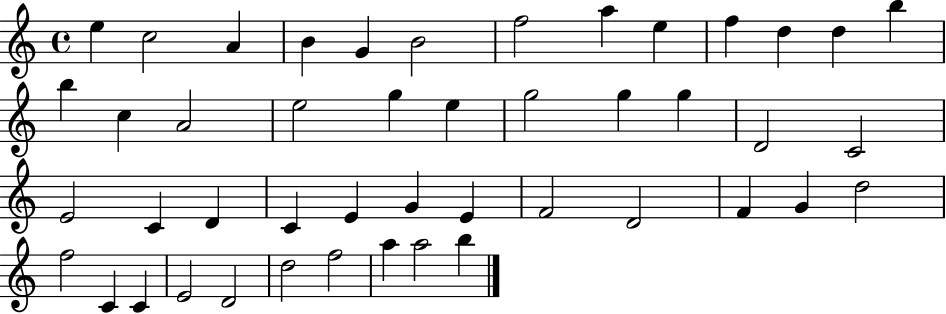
{
  \clef treble
  \time 4/4
  \defaultTimeSignature
  \key c \major
  e''4 c''2 a'4 | b'4 g'4 b'2 | f''2 a''4 e''4 | f''4 d''4 d''4 b''4 | \break b''4 c''4 a'2 | e''2 g''4 e''4 | g''2 g''4 g''4 | d'2 c'2 | \break e'2 c'4 d'4 | c'4 e'4 g'4 e'4 | f'2 d'2 | f'4 g'4 d''2 | \break f''2 c'4 c'4 | e'2 d'2 | d''2 f''2 | a''4 a''2 b''4 | \break \bar "|."
}